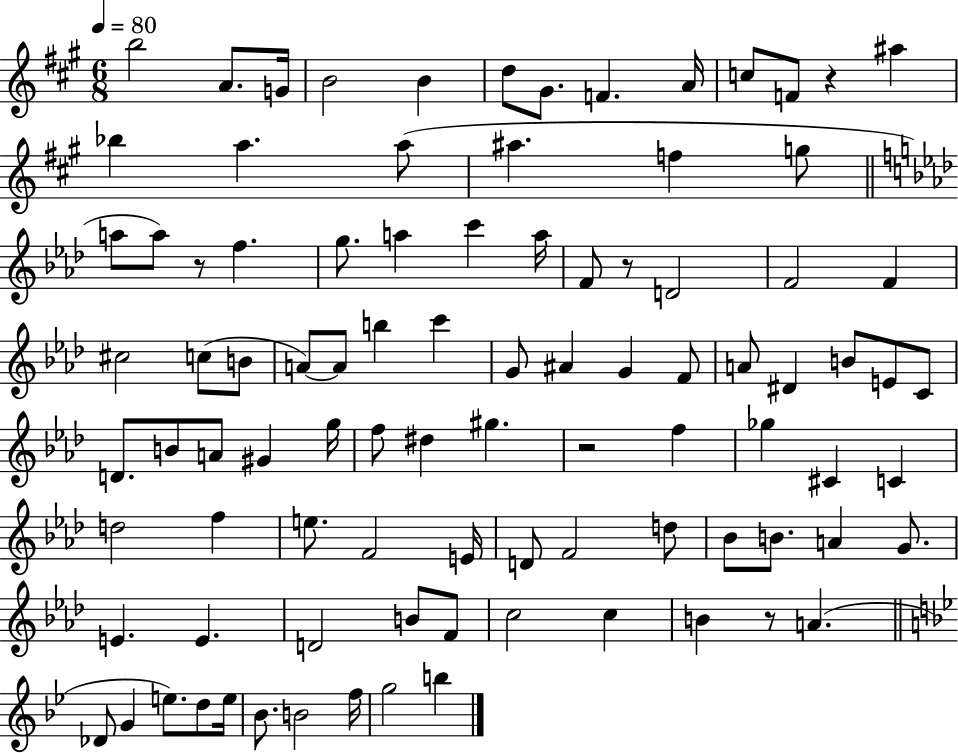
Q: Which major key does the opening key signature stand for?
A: A major